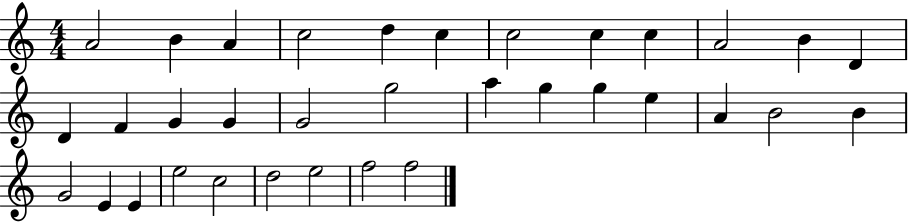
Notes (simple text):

A4/h B4/q A4/q C5/h D5/q C5/q C5/h C5/q C5/q A4/h B4/q D4/q D4/q F4/q G4/q G4/q G4/h G5/h A5/q G5/q G5/q E5/q A4/q B4/h B4/q G4/h E4/q E4/q E5/h C5/h D5/h E5/h F5/h F5/h